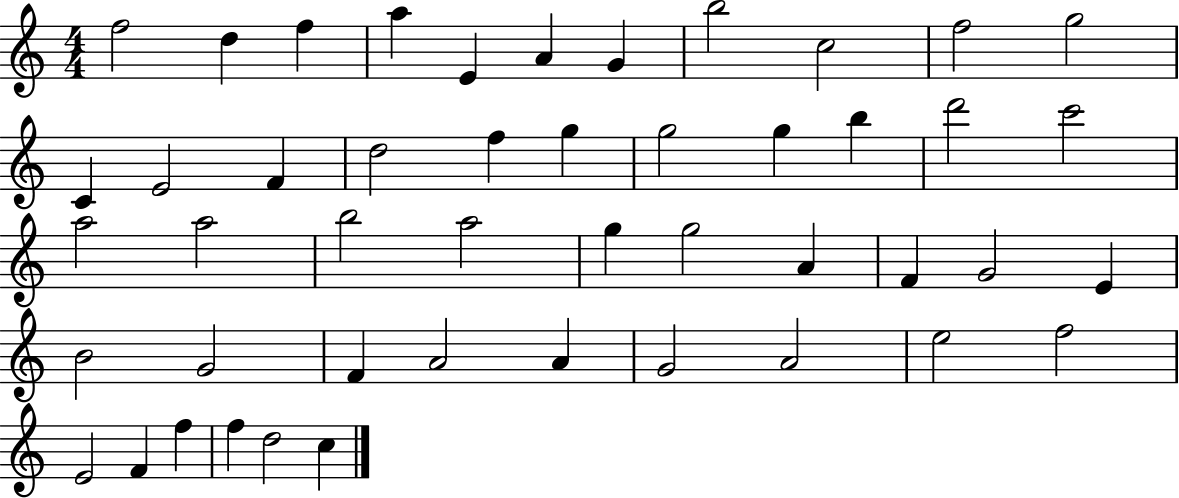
X:1
T:
M:4/4
L:1/8
K:C
f4 d2 f2 | a2 E2 A2 G2 | b4 c4 | f4 g4 |
C2 E4 F2 | d4 f2 g2 | g4 g2 b2 | d'4 c'4 |
a4 a4 | b4 a4 | g2 g4 A2 | F2 G4 E2 |
B4 G4 | F2 A4 A2 | G4 A4 | e4 f4 |
E4 F2 f2 | f2 d4 c2 |]